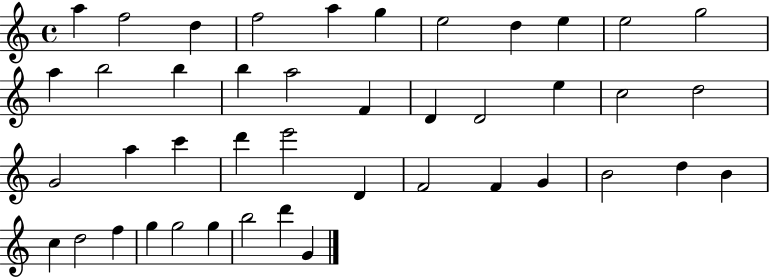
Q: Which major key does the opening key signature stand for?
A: C major